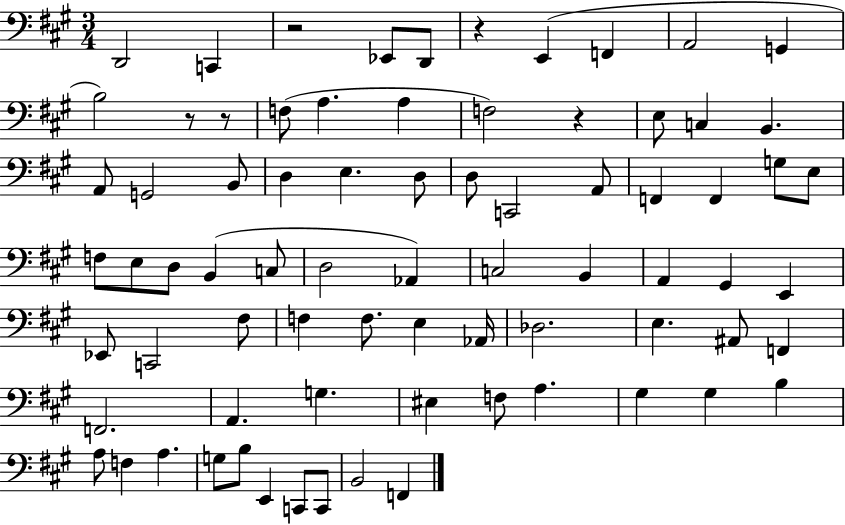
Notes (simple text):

D2/h C2/q R/h Eb2/e D2/e R/q E2/q F2/q A2/h G2/q B3/h R/e R/e F3/e A3/q. A3/q F3/h R/q E3/e C3/q B2/q. A2/e G2/h B2/e D3/q E3/q. D3/e D3/e C2/h A2/e F2/q F2/q G3/e E3/e F3/e E3/e D3/e B2/q C3/e D3/h Ab2/q C3/h B2/q A2/q G#2/q E2/q Eb2/e C2/h F#3/e F3/q F3/e. E3/q Ab2/s Db3/h. E3/q. A#2/e F2/q F2/h. A2/q. G3/q. E#3/q F3/e A3/q. G#3/q G#3/q B3/q A3/e F3/q A3/q. G3/e B3/e E2/q C2/e C2/e B2/h F2/q